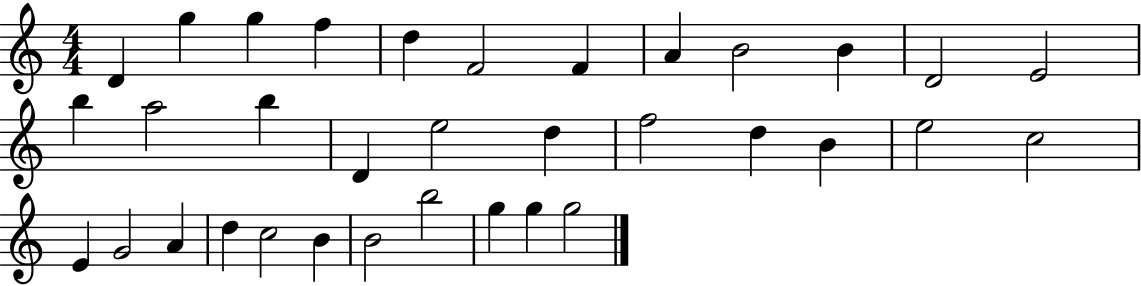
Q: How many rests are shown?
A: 0